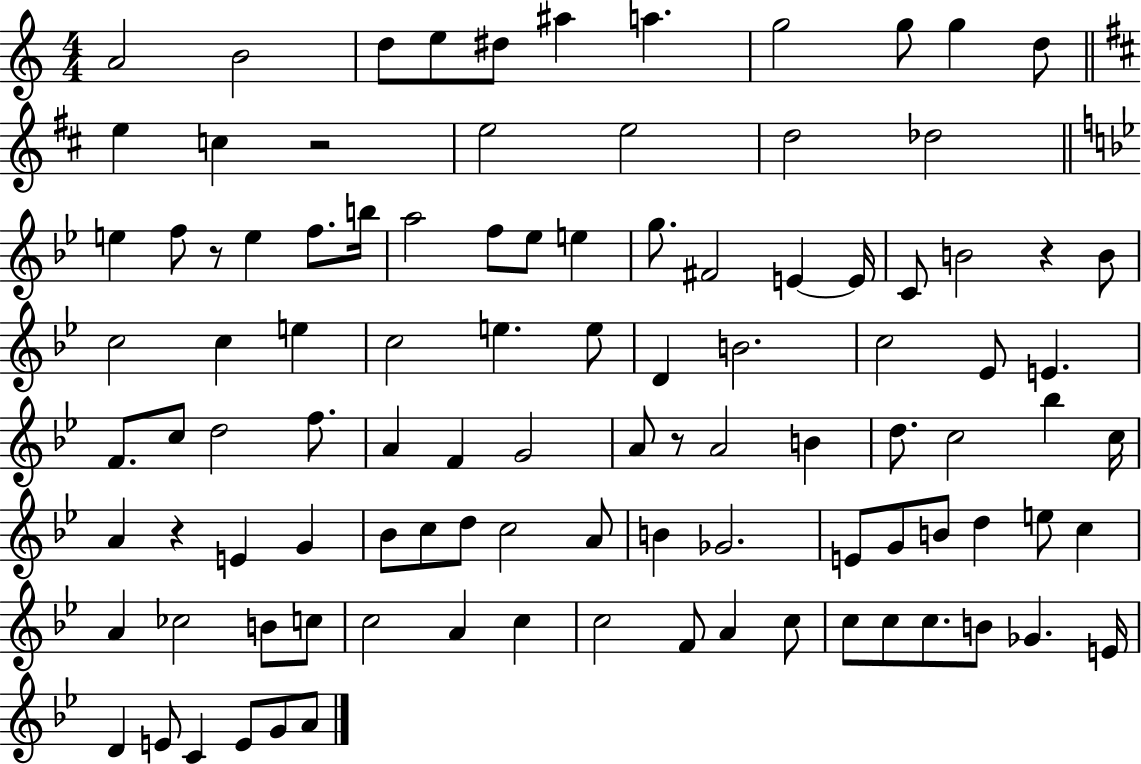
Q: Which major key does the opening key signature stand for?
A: C major